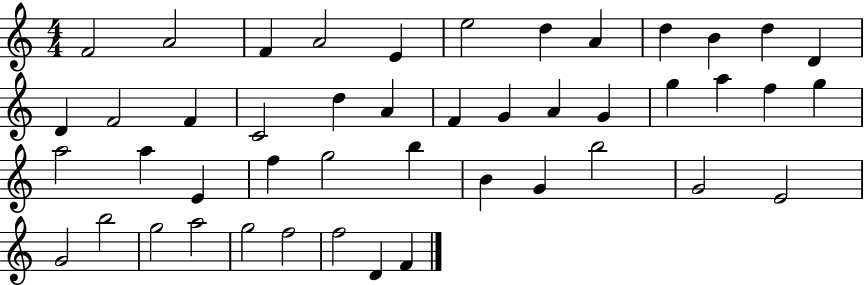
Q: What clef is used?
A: treble